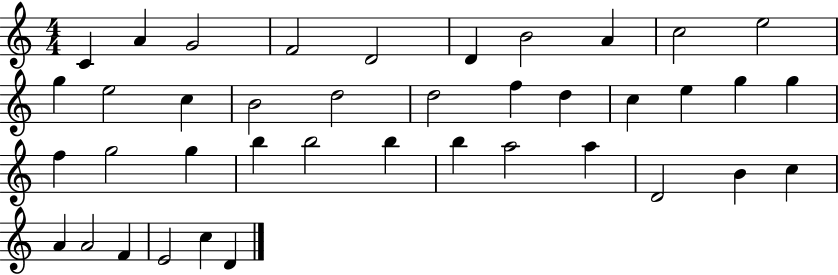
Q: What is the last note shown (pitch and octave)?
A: D4